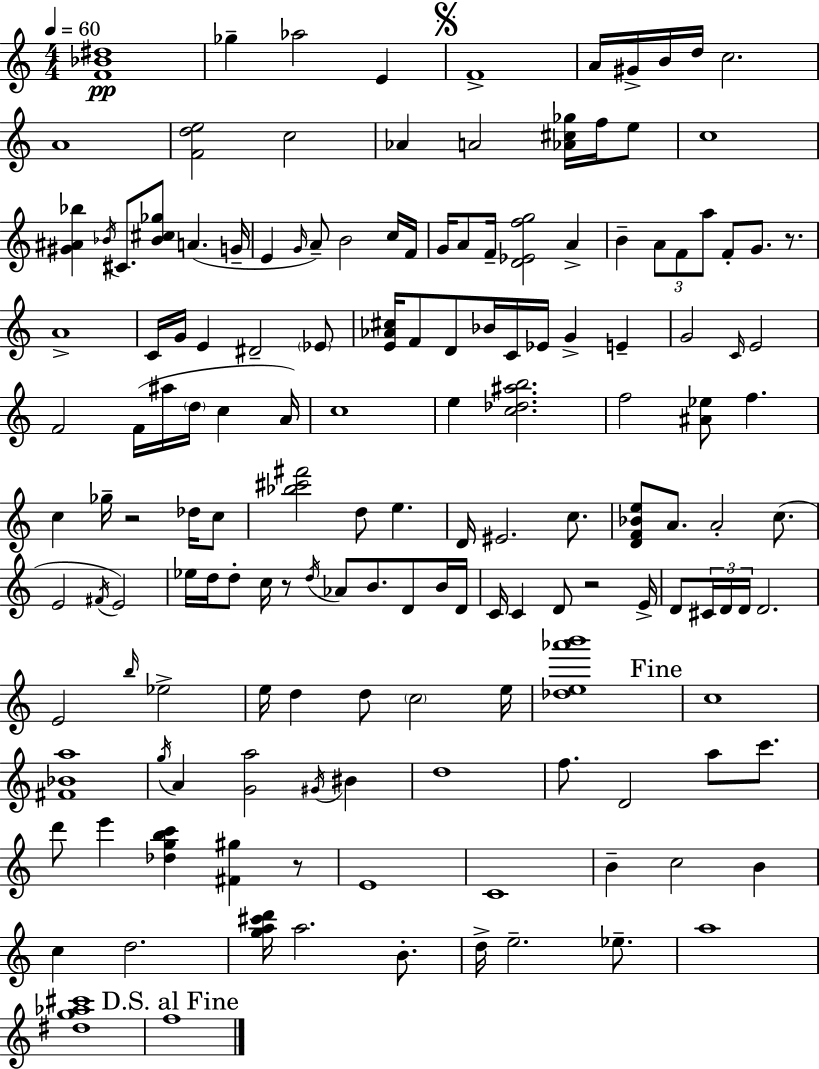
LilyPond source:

{
  \clef treble
  \numericTimeSignature
  \time 4/4
  \key a \minor
  \tempo 4 = 60
  <f' bes' dis''>1\pp | ges''4-- aes''2 e'4 | \mark \markup { \musicglyph "scripts.segno" } f'1-> | a'16 gis'16-> b'16 d''16 c''2. | \break a'1 | <f' d'' e''>2 c''2 | aes'4 a'2 <aes' cis'' ges''>16 f''16 e''8 | c''1 | \break <gis' ais' bes''>4 \acciaccatura { bes'16 } cis'8. <bes' cis'' ges''>8 a'4.( g'16-- | e'4 \grace { g'16 } a'8--) b'2 c''16 f'16 | g'16 a'8 f'16-- <d' ees' f'' g''>2 a'4-> | b'4-- \tuplet 3/2 { a'8 f'8 a''8 } f'8-. g'8. r8. | \break a'1-> | c'16 g'16 e'4 dis'2-- \parenthesize ees'8 | <e' aes' cis''>16 f'8 d'8 bes'16 c'16 ees'16 g'4-> e'4-- | g'2 \grace { c'16 } e'2 | \break f'2 f'16( ais''16 \parenthesize d''16 c''4 a'16) | c''1 | e''4 <c'' des'' ais'' b''>2. | f''2 <ais' ees''>8 f''4. | \break c''4 ges''16-- r2 des''16 c''8 | <bes'' cis''' fis'''>2 d''8 e''4. | d'16 eis'2. c''8. | <d' f' bes' e''>8 a'8. a'2-. c''8.( | \break e'2 \acciaccatura { fis'16 }) e'2 | ees''16 d''16 d''8-. c''16 r8 \acciaccatura { d''16 } aes'8 b'8. d'8 b'16 d'16 | c'16 c'4 d'8 r2 e'16-> | d'8 \tuplet 3/2 { cis'16 d'16 d'16 } d'2. | \break e'2 \grace { b''16 } ees''2-> | e''16 d''4 d''8 \parenthesize c''2 e''16 | <des'' e'' aes''' b'''>1 | \once \override Score.RehearsalMark.break-visibility = #begin-of-line-invisible \once \override Score.RehearsalMark.self-alignment-X = #RIGHT \mark "Fine" c''1 | \break <fis' bes' a''>1 | \acciaccatura { g''16 } a'4 <g' a''>2 \acciaccatura { gis'16 } bis'4 | d''1 | f''8. d'2 a''8 c'''8. | \break d'''8 e'''4 <des'' g'' b'' c'''>4 <fis' gis''>4 r8 | e'1 | c'1 | b'4-- c''2 b'4 | \break c''4 d''2. | <g'' a'' cis''' d'''>16 a''2. b'8.-. | d''16-> e''2.-- ees''8.-- | a''1 | \break <dis'' g'' aes'' cis'''>1 | f''1 | \once \override Score.RehearsalMark.break-visibility = #begin-of-line-invisible \once \override Score.RehearsalMark.self-alignment-X = #RIGHT \mark "D.S. al Fine" \bar "|."
}